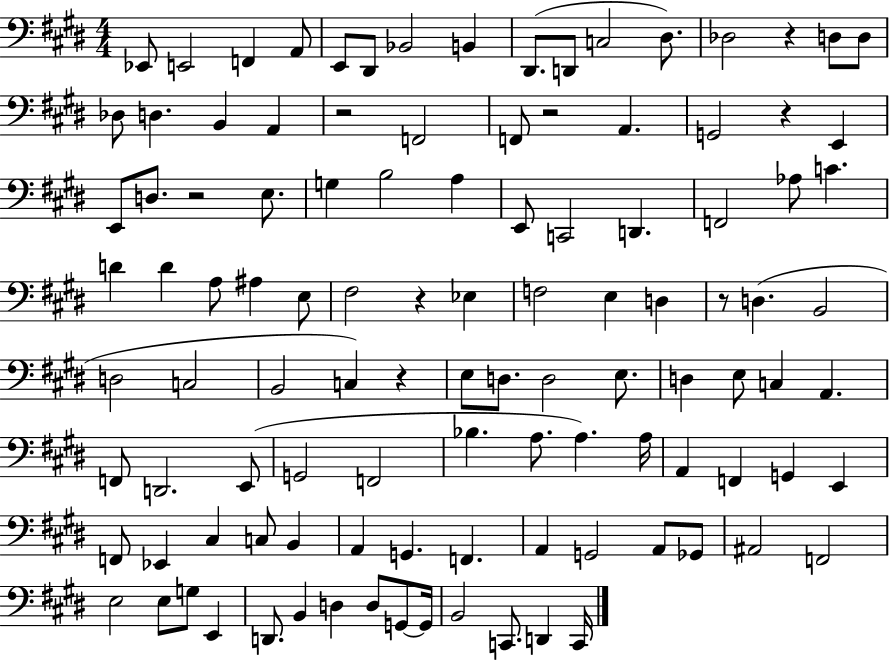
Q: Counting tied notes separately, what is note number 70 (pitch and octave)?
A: A2